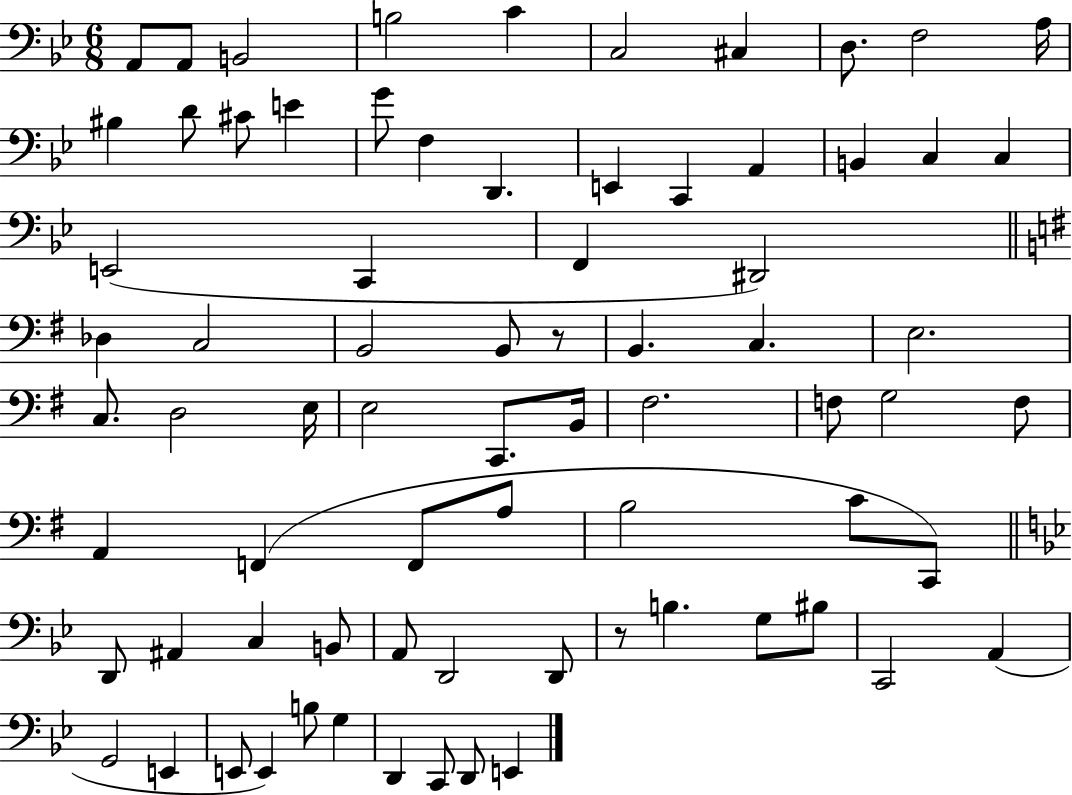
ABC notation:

X:1
T:
M:6/8
L:1/8
K:Bb clef=bass
A,, A,, =B,,4 | =B,4 C2 | C,4 ^C,2 | D,3/2 F,4 A,/2 |
^B,2 D ^C =E2 | G F,2 D,,3 | =E,,2 C,,2 A,,2 | =B,,2 C,2 C,2 |
(=E,,4 C,,2 | F,,2 ^D,,4) ||
K:Em clef=bass
_D,2 C,4 | B,,4 B,, z | B,,3 C,3 | E,6 |
C,3/2 D,4 E,/2 | E,4 C,,3/2 B,,/2 | F,6 | =F, G,4 =F, |
A,,2 (=F,,2 =F,, A, | B,4 C C,,) ||
K:Bb clef=bass
D,, ^A,,2 C,2 =B,, | A,, D,,4 D,, | z =B,3 G, ^B, | C,,4 (A,,2 |
G,,4 =E,,2 | =E,, =E,,2) =B, G,2 | D,,2 C,, D,, =E,,2 |]